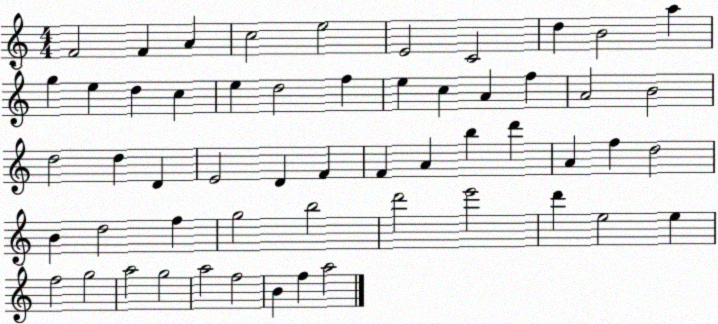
X:1
T:
M:4/4
L:1/8
K:C
F4 F2 A2 | c4 e4 | E4 C4 | d2 B4 a2 |
g2 e2 d2 c2 | e2 d4 f2 | e2 c2 A2 f2 | A4 B4 |
d4 d2 D2 | E4 D2 F2 | F2 A2 b2 d'2 | A2 f2 d4 |
B2 d4 f2 | g4 b4 | d'4 e'4 | d'2 e4 e2 |
f4 g4 | a4 g4 | a4 f4 | B2 f2 a4 |]